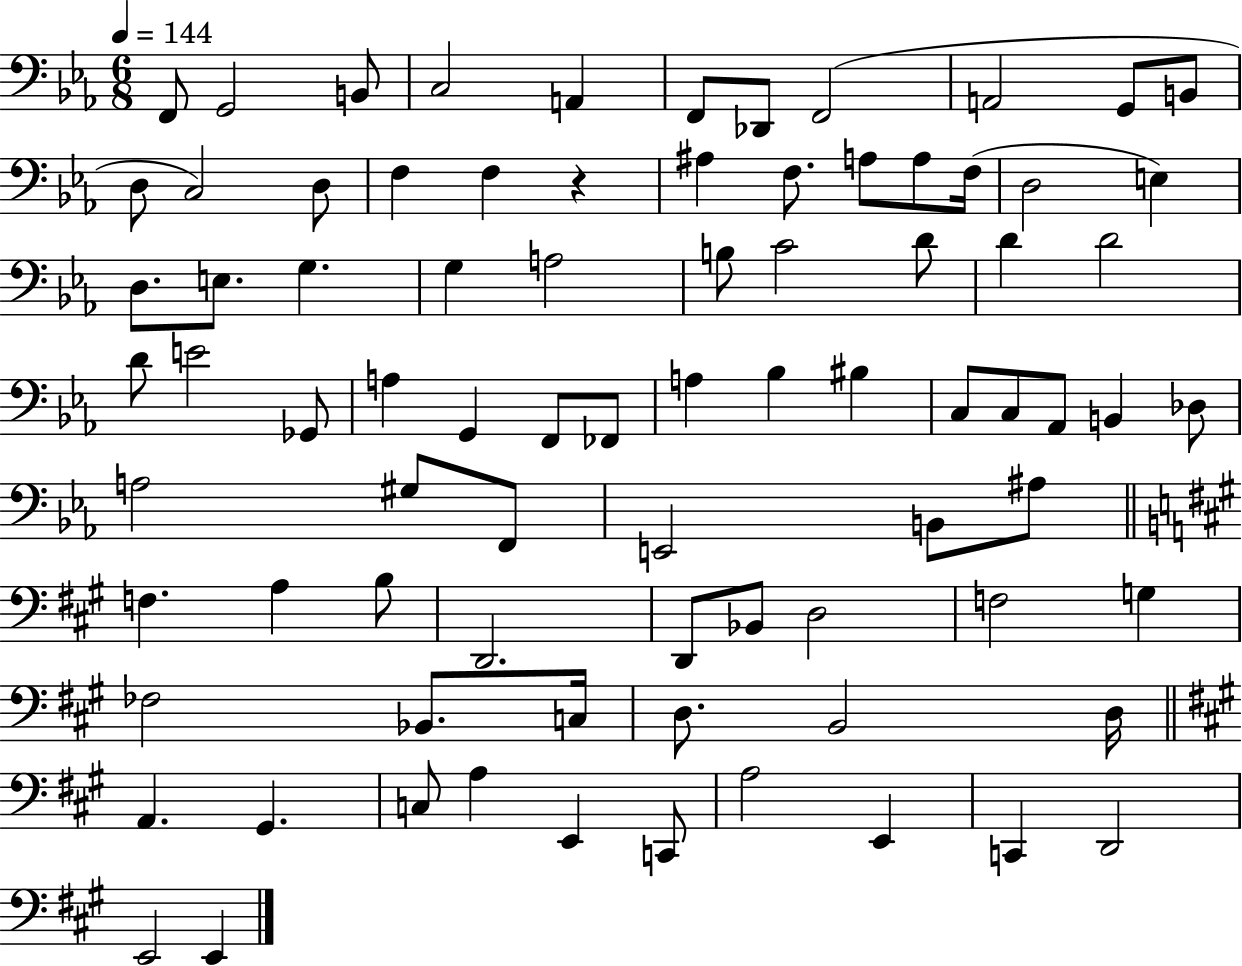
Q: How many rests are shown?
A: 1